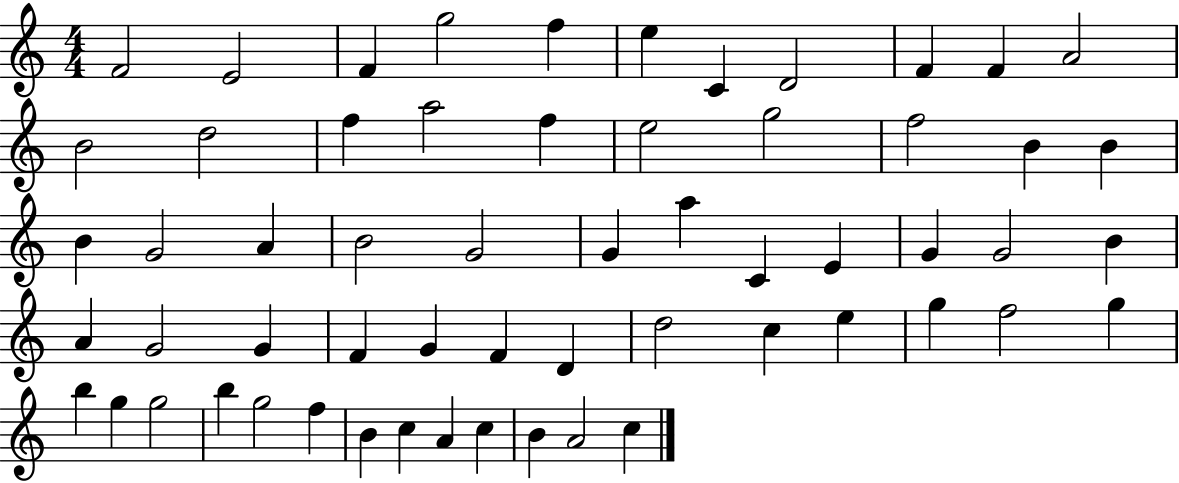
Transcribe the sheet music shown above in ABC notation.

X:1
T:
M:4/4
L:1/8
K:C
F4 E4 | F2 g4 f2 | e2 C2 D4 | F2 F2 A4 |
B4 d4 | f2 a4 f2 | e4 g4 | f4 B2 B2 |
B2 G4 A2 | B4 G4 | G2 a2 C2 E2 | G2 G4 B2 |
A2 G4 G2 | F2 G2 F2 D2 | d4 c2 e2 | g2 f4 g2 |
b2 g2 g4 | b2 g4 f2 | B2 c2 A2 c2 | B2 A4 c2 |]